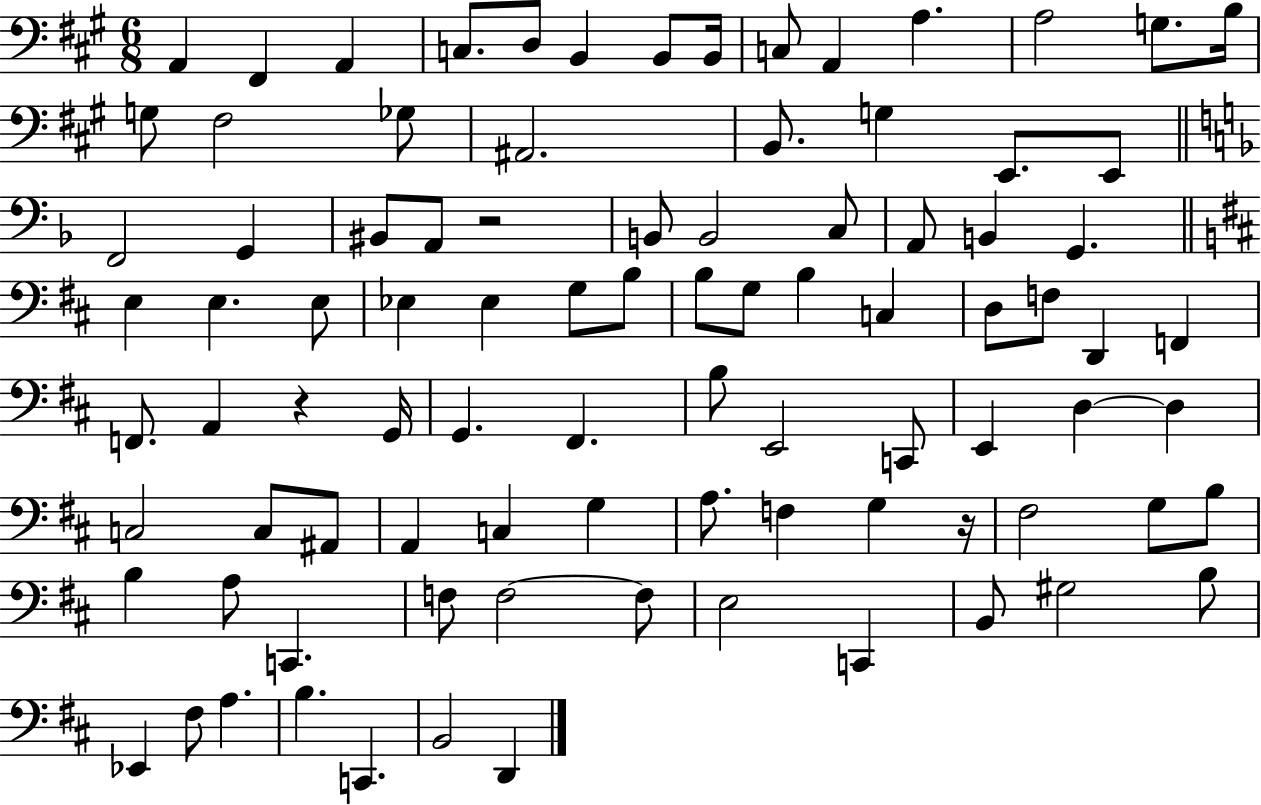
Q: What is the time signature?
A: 6/8